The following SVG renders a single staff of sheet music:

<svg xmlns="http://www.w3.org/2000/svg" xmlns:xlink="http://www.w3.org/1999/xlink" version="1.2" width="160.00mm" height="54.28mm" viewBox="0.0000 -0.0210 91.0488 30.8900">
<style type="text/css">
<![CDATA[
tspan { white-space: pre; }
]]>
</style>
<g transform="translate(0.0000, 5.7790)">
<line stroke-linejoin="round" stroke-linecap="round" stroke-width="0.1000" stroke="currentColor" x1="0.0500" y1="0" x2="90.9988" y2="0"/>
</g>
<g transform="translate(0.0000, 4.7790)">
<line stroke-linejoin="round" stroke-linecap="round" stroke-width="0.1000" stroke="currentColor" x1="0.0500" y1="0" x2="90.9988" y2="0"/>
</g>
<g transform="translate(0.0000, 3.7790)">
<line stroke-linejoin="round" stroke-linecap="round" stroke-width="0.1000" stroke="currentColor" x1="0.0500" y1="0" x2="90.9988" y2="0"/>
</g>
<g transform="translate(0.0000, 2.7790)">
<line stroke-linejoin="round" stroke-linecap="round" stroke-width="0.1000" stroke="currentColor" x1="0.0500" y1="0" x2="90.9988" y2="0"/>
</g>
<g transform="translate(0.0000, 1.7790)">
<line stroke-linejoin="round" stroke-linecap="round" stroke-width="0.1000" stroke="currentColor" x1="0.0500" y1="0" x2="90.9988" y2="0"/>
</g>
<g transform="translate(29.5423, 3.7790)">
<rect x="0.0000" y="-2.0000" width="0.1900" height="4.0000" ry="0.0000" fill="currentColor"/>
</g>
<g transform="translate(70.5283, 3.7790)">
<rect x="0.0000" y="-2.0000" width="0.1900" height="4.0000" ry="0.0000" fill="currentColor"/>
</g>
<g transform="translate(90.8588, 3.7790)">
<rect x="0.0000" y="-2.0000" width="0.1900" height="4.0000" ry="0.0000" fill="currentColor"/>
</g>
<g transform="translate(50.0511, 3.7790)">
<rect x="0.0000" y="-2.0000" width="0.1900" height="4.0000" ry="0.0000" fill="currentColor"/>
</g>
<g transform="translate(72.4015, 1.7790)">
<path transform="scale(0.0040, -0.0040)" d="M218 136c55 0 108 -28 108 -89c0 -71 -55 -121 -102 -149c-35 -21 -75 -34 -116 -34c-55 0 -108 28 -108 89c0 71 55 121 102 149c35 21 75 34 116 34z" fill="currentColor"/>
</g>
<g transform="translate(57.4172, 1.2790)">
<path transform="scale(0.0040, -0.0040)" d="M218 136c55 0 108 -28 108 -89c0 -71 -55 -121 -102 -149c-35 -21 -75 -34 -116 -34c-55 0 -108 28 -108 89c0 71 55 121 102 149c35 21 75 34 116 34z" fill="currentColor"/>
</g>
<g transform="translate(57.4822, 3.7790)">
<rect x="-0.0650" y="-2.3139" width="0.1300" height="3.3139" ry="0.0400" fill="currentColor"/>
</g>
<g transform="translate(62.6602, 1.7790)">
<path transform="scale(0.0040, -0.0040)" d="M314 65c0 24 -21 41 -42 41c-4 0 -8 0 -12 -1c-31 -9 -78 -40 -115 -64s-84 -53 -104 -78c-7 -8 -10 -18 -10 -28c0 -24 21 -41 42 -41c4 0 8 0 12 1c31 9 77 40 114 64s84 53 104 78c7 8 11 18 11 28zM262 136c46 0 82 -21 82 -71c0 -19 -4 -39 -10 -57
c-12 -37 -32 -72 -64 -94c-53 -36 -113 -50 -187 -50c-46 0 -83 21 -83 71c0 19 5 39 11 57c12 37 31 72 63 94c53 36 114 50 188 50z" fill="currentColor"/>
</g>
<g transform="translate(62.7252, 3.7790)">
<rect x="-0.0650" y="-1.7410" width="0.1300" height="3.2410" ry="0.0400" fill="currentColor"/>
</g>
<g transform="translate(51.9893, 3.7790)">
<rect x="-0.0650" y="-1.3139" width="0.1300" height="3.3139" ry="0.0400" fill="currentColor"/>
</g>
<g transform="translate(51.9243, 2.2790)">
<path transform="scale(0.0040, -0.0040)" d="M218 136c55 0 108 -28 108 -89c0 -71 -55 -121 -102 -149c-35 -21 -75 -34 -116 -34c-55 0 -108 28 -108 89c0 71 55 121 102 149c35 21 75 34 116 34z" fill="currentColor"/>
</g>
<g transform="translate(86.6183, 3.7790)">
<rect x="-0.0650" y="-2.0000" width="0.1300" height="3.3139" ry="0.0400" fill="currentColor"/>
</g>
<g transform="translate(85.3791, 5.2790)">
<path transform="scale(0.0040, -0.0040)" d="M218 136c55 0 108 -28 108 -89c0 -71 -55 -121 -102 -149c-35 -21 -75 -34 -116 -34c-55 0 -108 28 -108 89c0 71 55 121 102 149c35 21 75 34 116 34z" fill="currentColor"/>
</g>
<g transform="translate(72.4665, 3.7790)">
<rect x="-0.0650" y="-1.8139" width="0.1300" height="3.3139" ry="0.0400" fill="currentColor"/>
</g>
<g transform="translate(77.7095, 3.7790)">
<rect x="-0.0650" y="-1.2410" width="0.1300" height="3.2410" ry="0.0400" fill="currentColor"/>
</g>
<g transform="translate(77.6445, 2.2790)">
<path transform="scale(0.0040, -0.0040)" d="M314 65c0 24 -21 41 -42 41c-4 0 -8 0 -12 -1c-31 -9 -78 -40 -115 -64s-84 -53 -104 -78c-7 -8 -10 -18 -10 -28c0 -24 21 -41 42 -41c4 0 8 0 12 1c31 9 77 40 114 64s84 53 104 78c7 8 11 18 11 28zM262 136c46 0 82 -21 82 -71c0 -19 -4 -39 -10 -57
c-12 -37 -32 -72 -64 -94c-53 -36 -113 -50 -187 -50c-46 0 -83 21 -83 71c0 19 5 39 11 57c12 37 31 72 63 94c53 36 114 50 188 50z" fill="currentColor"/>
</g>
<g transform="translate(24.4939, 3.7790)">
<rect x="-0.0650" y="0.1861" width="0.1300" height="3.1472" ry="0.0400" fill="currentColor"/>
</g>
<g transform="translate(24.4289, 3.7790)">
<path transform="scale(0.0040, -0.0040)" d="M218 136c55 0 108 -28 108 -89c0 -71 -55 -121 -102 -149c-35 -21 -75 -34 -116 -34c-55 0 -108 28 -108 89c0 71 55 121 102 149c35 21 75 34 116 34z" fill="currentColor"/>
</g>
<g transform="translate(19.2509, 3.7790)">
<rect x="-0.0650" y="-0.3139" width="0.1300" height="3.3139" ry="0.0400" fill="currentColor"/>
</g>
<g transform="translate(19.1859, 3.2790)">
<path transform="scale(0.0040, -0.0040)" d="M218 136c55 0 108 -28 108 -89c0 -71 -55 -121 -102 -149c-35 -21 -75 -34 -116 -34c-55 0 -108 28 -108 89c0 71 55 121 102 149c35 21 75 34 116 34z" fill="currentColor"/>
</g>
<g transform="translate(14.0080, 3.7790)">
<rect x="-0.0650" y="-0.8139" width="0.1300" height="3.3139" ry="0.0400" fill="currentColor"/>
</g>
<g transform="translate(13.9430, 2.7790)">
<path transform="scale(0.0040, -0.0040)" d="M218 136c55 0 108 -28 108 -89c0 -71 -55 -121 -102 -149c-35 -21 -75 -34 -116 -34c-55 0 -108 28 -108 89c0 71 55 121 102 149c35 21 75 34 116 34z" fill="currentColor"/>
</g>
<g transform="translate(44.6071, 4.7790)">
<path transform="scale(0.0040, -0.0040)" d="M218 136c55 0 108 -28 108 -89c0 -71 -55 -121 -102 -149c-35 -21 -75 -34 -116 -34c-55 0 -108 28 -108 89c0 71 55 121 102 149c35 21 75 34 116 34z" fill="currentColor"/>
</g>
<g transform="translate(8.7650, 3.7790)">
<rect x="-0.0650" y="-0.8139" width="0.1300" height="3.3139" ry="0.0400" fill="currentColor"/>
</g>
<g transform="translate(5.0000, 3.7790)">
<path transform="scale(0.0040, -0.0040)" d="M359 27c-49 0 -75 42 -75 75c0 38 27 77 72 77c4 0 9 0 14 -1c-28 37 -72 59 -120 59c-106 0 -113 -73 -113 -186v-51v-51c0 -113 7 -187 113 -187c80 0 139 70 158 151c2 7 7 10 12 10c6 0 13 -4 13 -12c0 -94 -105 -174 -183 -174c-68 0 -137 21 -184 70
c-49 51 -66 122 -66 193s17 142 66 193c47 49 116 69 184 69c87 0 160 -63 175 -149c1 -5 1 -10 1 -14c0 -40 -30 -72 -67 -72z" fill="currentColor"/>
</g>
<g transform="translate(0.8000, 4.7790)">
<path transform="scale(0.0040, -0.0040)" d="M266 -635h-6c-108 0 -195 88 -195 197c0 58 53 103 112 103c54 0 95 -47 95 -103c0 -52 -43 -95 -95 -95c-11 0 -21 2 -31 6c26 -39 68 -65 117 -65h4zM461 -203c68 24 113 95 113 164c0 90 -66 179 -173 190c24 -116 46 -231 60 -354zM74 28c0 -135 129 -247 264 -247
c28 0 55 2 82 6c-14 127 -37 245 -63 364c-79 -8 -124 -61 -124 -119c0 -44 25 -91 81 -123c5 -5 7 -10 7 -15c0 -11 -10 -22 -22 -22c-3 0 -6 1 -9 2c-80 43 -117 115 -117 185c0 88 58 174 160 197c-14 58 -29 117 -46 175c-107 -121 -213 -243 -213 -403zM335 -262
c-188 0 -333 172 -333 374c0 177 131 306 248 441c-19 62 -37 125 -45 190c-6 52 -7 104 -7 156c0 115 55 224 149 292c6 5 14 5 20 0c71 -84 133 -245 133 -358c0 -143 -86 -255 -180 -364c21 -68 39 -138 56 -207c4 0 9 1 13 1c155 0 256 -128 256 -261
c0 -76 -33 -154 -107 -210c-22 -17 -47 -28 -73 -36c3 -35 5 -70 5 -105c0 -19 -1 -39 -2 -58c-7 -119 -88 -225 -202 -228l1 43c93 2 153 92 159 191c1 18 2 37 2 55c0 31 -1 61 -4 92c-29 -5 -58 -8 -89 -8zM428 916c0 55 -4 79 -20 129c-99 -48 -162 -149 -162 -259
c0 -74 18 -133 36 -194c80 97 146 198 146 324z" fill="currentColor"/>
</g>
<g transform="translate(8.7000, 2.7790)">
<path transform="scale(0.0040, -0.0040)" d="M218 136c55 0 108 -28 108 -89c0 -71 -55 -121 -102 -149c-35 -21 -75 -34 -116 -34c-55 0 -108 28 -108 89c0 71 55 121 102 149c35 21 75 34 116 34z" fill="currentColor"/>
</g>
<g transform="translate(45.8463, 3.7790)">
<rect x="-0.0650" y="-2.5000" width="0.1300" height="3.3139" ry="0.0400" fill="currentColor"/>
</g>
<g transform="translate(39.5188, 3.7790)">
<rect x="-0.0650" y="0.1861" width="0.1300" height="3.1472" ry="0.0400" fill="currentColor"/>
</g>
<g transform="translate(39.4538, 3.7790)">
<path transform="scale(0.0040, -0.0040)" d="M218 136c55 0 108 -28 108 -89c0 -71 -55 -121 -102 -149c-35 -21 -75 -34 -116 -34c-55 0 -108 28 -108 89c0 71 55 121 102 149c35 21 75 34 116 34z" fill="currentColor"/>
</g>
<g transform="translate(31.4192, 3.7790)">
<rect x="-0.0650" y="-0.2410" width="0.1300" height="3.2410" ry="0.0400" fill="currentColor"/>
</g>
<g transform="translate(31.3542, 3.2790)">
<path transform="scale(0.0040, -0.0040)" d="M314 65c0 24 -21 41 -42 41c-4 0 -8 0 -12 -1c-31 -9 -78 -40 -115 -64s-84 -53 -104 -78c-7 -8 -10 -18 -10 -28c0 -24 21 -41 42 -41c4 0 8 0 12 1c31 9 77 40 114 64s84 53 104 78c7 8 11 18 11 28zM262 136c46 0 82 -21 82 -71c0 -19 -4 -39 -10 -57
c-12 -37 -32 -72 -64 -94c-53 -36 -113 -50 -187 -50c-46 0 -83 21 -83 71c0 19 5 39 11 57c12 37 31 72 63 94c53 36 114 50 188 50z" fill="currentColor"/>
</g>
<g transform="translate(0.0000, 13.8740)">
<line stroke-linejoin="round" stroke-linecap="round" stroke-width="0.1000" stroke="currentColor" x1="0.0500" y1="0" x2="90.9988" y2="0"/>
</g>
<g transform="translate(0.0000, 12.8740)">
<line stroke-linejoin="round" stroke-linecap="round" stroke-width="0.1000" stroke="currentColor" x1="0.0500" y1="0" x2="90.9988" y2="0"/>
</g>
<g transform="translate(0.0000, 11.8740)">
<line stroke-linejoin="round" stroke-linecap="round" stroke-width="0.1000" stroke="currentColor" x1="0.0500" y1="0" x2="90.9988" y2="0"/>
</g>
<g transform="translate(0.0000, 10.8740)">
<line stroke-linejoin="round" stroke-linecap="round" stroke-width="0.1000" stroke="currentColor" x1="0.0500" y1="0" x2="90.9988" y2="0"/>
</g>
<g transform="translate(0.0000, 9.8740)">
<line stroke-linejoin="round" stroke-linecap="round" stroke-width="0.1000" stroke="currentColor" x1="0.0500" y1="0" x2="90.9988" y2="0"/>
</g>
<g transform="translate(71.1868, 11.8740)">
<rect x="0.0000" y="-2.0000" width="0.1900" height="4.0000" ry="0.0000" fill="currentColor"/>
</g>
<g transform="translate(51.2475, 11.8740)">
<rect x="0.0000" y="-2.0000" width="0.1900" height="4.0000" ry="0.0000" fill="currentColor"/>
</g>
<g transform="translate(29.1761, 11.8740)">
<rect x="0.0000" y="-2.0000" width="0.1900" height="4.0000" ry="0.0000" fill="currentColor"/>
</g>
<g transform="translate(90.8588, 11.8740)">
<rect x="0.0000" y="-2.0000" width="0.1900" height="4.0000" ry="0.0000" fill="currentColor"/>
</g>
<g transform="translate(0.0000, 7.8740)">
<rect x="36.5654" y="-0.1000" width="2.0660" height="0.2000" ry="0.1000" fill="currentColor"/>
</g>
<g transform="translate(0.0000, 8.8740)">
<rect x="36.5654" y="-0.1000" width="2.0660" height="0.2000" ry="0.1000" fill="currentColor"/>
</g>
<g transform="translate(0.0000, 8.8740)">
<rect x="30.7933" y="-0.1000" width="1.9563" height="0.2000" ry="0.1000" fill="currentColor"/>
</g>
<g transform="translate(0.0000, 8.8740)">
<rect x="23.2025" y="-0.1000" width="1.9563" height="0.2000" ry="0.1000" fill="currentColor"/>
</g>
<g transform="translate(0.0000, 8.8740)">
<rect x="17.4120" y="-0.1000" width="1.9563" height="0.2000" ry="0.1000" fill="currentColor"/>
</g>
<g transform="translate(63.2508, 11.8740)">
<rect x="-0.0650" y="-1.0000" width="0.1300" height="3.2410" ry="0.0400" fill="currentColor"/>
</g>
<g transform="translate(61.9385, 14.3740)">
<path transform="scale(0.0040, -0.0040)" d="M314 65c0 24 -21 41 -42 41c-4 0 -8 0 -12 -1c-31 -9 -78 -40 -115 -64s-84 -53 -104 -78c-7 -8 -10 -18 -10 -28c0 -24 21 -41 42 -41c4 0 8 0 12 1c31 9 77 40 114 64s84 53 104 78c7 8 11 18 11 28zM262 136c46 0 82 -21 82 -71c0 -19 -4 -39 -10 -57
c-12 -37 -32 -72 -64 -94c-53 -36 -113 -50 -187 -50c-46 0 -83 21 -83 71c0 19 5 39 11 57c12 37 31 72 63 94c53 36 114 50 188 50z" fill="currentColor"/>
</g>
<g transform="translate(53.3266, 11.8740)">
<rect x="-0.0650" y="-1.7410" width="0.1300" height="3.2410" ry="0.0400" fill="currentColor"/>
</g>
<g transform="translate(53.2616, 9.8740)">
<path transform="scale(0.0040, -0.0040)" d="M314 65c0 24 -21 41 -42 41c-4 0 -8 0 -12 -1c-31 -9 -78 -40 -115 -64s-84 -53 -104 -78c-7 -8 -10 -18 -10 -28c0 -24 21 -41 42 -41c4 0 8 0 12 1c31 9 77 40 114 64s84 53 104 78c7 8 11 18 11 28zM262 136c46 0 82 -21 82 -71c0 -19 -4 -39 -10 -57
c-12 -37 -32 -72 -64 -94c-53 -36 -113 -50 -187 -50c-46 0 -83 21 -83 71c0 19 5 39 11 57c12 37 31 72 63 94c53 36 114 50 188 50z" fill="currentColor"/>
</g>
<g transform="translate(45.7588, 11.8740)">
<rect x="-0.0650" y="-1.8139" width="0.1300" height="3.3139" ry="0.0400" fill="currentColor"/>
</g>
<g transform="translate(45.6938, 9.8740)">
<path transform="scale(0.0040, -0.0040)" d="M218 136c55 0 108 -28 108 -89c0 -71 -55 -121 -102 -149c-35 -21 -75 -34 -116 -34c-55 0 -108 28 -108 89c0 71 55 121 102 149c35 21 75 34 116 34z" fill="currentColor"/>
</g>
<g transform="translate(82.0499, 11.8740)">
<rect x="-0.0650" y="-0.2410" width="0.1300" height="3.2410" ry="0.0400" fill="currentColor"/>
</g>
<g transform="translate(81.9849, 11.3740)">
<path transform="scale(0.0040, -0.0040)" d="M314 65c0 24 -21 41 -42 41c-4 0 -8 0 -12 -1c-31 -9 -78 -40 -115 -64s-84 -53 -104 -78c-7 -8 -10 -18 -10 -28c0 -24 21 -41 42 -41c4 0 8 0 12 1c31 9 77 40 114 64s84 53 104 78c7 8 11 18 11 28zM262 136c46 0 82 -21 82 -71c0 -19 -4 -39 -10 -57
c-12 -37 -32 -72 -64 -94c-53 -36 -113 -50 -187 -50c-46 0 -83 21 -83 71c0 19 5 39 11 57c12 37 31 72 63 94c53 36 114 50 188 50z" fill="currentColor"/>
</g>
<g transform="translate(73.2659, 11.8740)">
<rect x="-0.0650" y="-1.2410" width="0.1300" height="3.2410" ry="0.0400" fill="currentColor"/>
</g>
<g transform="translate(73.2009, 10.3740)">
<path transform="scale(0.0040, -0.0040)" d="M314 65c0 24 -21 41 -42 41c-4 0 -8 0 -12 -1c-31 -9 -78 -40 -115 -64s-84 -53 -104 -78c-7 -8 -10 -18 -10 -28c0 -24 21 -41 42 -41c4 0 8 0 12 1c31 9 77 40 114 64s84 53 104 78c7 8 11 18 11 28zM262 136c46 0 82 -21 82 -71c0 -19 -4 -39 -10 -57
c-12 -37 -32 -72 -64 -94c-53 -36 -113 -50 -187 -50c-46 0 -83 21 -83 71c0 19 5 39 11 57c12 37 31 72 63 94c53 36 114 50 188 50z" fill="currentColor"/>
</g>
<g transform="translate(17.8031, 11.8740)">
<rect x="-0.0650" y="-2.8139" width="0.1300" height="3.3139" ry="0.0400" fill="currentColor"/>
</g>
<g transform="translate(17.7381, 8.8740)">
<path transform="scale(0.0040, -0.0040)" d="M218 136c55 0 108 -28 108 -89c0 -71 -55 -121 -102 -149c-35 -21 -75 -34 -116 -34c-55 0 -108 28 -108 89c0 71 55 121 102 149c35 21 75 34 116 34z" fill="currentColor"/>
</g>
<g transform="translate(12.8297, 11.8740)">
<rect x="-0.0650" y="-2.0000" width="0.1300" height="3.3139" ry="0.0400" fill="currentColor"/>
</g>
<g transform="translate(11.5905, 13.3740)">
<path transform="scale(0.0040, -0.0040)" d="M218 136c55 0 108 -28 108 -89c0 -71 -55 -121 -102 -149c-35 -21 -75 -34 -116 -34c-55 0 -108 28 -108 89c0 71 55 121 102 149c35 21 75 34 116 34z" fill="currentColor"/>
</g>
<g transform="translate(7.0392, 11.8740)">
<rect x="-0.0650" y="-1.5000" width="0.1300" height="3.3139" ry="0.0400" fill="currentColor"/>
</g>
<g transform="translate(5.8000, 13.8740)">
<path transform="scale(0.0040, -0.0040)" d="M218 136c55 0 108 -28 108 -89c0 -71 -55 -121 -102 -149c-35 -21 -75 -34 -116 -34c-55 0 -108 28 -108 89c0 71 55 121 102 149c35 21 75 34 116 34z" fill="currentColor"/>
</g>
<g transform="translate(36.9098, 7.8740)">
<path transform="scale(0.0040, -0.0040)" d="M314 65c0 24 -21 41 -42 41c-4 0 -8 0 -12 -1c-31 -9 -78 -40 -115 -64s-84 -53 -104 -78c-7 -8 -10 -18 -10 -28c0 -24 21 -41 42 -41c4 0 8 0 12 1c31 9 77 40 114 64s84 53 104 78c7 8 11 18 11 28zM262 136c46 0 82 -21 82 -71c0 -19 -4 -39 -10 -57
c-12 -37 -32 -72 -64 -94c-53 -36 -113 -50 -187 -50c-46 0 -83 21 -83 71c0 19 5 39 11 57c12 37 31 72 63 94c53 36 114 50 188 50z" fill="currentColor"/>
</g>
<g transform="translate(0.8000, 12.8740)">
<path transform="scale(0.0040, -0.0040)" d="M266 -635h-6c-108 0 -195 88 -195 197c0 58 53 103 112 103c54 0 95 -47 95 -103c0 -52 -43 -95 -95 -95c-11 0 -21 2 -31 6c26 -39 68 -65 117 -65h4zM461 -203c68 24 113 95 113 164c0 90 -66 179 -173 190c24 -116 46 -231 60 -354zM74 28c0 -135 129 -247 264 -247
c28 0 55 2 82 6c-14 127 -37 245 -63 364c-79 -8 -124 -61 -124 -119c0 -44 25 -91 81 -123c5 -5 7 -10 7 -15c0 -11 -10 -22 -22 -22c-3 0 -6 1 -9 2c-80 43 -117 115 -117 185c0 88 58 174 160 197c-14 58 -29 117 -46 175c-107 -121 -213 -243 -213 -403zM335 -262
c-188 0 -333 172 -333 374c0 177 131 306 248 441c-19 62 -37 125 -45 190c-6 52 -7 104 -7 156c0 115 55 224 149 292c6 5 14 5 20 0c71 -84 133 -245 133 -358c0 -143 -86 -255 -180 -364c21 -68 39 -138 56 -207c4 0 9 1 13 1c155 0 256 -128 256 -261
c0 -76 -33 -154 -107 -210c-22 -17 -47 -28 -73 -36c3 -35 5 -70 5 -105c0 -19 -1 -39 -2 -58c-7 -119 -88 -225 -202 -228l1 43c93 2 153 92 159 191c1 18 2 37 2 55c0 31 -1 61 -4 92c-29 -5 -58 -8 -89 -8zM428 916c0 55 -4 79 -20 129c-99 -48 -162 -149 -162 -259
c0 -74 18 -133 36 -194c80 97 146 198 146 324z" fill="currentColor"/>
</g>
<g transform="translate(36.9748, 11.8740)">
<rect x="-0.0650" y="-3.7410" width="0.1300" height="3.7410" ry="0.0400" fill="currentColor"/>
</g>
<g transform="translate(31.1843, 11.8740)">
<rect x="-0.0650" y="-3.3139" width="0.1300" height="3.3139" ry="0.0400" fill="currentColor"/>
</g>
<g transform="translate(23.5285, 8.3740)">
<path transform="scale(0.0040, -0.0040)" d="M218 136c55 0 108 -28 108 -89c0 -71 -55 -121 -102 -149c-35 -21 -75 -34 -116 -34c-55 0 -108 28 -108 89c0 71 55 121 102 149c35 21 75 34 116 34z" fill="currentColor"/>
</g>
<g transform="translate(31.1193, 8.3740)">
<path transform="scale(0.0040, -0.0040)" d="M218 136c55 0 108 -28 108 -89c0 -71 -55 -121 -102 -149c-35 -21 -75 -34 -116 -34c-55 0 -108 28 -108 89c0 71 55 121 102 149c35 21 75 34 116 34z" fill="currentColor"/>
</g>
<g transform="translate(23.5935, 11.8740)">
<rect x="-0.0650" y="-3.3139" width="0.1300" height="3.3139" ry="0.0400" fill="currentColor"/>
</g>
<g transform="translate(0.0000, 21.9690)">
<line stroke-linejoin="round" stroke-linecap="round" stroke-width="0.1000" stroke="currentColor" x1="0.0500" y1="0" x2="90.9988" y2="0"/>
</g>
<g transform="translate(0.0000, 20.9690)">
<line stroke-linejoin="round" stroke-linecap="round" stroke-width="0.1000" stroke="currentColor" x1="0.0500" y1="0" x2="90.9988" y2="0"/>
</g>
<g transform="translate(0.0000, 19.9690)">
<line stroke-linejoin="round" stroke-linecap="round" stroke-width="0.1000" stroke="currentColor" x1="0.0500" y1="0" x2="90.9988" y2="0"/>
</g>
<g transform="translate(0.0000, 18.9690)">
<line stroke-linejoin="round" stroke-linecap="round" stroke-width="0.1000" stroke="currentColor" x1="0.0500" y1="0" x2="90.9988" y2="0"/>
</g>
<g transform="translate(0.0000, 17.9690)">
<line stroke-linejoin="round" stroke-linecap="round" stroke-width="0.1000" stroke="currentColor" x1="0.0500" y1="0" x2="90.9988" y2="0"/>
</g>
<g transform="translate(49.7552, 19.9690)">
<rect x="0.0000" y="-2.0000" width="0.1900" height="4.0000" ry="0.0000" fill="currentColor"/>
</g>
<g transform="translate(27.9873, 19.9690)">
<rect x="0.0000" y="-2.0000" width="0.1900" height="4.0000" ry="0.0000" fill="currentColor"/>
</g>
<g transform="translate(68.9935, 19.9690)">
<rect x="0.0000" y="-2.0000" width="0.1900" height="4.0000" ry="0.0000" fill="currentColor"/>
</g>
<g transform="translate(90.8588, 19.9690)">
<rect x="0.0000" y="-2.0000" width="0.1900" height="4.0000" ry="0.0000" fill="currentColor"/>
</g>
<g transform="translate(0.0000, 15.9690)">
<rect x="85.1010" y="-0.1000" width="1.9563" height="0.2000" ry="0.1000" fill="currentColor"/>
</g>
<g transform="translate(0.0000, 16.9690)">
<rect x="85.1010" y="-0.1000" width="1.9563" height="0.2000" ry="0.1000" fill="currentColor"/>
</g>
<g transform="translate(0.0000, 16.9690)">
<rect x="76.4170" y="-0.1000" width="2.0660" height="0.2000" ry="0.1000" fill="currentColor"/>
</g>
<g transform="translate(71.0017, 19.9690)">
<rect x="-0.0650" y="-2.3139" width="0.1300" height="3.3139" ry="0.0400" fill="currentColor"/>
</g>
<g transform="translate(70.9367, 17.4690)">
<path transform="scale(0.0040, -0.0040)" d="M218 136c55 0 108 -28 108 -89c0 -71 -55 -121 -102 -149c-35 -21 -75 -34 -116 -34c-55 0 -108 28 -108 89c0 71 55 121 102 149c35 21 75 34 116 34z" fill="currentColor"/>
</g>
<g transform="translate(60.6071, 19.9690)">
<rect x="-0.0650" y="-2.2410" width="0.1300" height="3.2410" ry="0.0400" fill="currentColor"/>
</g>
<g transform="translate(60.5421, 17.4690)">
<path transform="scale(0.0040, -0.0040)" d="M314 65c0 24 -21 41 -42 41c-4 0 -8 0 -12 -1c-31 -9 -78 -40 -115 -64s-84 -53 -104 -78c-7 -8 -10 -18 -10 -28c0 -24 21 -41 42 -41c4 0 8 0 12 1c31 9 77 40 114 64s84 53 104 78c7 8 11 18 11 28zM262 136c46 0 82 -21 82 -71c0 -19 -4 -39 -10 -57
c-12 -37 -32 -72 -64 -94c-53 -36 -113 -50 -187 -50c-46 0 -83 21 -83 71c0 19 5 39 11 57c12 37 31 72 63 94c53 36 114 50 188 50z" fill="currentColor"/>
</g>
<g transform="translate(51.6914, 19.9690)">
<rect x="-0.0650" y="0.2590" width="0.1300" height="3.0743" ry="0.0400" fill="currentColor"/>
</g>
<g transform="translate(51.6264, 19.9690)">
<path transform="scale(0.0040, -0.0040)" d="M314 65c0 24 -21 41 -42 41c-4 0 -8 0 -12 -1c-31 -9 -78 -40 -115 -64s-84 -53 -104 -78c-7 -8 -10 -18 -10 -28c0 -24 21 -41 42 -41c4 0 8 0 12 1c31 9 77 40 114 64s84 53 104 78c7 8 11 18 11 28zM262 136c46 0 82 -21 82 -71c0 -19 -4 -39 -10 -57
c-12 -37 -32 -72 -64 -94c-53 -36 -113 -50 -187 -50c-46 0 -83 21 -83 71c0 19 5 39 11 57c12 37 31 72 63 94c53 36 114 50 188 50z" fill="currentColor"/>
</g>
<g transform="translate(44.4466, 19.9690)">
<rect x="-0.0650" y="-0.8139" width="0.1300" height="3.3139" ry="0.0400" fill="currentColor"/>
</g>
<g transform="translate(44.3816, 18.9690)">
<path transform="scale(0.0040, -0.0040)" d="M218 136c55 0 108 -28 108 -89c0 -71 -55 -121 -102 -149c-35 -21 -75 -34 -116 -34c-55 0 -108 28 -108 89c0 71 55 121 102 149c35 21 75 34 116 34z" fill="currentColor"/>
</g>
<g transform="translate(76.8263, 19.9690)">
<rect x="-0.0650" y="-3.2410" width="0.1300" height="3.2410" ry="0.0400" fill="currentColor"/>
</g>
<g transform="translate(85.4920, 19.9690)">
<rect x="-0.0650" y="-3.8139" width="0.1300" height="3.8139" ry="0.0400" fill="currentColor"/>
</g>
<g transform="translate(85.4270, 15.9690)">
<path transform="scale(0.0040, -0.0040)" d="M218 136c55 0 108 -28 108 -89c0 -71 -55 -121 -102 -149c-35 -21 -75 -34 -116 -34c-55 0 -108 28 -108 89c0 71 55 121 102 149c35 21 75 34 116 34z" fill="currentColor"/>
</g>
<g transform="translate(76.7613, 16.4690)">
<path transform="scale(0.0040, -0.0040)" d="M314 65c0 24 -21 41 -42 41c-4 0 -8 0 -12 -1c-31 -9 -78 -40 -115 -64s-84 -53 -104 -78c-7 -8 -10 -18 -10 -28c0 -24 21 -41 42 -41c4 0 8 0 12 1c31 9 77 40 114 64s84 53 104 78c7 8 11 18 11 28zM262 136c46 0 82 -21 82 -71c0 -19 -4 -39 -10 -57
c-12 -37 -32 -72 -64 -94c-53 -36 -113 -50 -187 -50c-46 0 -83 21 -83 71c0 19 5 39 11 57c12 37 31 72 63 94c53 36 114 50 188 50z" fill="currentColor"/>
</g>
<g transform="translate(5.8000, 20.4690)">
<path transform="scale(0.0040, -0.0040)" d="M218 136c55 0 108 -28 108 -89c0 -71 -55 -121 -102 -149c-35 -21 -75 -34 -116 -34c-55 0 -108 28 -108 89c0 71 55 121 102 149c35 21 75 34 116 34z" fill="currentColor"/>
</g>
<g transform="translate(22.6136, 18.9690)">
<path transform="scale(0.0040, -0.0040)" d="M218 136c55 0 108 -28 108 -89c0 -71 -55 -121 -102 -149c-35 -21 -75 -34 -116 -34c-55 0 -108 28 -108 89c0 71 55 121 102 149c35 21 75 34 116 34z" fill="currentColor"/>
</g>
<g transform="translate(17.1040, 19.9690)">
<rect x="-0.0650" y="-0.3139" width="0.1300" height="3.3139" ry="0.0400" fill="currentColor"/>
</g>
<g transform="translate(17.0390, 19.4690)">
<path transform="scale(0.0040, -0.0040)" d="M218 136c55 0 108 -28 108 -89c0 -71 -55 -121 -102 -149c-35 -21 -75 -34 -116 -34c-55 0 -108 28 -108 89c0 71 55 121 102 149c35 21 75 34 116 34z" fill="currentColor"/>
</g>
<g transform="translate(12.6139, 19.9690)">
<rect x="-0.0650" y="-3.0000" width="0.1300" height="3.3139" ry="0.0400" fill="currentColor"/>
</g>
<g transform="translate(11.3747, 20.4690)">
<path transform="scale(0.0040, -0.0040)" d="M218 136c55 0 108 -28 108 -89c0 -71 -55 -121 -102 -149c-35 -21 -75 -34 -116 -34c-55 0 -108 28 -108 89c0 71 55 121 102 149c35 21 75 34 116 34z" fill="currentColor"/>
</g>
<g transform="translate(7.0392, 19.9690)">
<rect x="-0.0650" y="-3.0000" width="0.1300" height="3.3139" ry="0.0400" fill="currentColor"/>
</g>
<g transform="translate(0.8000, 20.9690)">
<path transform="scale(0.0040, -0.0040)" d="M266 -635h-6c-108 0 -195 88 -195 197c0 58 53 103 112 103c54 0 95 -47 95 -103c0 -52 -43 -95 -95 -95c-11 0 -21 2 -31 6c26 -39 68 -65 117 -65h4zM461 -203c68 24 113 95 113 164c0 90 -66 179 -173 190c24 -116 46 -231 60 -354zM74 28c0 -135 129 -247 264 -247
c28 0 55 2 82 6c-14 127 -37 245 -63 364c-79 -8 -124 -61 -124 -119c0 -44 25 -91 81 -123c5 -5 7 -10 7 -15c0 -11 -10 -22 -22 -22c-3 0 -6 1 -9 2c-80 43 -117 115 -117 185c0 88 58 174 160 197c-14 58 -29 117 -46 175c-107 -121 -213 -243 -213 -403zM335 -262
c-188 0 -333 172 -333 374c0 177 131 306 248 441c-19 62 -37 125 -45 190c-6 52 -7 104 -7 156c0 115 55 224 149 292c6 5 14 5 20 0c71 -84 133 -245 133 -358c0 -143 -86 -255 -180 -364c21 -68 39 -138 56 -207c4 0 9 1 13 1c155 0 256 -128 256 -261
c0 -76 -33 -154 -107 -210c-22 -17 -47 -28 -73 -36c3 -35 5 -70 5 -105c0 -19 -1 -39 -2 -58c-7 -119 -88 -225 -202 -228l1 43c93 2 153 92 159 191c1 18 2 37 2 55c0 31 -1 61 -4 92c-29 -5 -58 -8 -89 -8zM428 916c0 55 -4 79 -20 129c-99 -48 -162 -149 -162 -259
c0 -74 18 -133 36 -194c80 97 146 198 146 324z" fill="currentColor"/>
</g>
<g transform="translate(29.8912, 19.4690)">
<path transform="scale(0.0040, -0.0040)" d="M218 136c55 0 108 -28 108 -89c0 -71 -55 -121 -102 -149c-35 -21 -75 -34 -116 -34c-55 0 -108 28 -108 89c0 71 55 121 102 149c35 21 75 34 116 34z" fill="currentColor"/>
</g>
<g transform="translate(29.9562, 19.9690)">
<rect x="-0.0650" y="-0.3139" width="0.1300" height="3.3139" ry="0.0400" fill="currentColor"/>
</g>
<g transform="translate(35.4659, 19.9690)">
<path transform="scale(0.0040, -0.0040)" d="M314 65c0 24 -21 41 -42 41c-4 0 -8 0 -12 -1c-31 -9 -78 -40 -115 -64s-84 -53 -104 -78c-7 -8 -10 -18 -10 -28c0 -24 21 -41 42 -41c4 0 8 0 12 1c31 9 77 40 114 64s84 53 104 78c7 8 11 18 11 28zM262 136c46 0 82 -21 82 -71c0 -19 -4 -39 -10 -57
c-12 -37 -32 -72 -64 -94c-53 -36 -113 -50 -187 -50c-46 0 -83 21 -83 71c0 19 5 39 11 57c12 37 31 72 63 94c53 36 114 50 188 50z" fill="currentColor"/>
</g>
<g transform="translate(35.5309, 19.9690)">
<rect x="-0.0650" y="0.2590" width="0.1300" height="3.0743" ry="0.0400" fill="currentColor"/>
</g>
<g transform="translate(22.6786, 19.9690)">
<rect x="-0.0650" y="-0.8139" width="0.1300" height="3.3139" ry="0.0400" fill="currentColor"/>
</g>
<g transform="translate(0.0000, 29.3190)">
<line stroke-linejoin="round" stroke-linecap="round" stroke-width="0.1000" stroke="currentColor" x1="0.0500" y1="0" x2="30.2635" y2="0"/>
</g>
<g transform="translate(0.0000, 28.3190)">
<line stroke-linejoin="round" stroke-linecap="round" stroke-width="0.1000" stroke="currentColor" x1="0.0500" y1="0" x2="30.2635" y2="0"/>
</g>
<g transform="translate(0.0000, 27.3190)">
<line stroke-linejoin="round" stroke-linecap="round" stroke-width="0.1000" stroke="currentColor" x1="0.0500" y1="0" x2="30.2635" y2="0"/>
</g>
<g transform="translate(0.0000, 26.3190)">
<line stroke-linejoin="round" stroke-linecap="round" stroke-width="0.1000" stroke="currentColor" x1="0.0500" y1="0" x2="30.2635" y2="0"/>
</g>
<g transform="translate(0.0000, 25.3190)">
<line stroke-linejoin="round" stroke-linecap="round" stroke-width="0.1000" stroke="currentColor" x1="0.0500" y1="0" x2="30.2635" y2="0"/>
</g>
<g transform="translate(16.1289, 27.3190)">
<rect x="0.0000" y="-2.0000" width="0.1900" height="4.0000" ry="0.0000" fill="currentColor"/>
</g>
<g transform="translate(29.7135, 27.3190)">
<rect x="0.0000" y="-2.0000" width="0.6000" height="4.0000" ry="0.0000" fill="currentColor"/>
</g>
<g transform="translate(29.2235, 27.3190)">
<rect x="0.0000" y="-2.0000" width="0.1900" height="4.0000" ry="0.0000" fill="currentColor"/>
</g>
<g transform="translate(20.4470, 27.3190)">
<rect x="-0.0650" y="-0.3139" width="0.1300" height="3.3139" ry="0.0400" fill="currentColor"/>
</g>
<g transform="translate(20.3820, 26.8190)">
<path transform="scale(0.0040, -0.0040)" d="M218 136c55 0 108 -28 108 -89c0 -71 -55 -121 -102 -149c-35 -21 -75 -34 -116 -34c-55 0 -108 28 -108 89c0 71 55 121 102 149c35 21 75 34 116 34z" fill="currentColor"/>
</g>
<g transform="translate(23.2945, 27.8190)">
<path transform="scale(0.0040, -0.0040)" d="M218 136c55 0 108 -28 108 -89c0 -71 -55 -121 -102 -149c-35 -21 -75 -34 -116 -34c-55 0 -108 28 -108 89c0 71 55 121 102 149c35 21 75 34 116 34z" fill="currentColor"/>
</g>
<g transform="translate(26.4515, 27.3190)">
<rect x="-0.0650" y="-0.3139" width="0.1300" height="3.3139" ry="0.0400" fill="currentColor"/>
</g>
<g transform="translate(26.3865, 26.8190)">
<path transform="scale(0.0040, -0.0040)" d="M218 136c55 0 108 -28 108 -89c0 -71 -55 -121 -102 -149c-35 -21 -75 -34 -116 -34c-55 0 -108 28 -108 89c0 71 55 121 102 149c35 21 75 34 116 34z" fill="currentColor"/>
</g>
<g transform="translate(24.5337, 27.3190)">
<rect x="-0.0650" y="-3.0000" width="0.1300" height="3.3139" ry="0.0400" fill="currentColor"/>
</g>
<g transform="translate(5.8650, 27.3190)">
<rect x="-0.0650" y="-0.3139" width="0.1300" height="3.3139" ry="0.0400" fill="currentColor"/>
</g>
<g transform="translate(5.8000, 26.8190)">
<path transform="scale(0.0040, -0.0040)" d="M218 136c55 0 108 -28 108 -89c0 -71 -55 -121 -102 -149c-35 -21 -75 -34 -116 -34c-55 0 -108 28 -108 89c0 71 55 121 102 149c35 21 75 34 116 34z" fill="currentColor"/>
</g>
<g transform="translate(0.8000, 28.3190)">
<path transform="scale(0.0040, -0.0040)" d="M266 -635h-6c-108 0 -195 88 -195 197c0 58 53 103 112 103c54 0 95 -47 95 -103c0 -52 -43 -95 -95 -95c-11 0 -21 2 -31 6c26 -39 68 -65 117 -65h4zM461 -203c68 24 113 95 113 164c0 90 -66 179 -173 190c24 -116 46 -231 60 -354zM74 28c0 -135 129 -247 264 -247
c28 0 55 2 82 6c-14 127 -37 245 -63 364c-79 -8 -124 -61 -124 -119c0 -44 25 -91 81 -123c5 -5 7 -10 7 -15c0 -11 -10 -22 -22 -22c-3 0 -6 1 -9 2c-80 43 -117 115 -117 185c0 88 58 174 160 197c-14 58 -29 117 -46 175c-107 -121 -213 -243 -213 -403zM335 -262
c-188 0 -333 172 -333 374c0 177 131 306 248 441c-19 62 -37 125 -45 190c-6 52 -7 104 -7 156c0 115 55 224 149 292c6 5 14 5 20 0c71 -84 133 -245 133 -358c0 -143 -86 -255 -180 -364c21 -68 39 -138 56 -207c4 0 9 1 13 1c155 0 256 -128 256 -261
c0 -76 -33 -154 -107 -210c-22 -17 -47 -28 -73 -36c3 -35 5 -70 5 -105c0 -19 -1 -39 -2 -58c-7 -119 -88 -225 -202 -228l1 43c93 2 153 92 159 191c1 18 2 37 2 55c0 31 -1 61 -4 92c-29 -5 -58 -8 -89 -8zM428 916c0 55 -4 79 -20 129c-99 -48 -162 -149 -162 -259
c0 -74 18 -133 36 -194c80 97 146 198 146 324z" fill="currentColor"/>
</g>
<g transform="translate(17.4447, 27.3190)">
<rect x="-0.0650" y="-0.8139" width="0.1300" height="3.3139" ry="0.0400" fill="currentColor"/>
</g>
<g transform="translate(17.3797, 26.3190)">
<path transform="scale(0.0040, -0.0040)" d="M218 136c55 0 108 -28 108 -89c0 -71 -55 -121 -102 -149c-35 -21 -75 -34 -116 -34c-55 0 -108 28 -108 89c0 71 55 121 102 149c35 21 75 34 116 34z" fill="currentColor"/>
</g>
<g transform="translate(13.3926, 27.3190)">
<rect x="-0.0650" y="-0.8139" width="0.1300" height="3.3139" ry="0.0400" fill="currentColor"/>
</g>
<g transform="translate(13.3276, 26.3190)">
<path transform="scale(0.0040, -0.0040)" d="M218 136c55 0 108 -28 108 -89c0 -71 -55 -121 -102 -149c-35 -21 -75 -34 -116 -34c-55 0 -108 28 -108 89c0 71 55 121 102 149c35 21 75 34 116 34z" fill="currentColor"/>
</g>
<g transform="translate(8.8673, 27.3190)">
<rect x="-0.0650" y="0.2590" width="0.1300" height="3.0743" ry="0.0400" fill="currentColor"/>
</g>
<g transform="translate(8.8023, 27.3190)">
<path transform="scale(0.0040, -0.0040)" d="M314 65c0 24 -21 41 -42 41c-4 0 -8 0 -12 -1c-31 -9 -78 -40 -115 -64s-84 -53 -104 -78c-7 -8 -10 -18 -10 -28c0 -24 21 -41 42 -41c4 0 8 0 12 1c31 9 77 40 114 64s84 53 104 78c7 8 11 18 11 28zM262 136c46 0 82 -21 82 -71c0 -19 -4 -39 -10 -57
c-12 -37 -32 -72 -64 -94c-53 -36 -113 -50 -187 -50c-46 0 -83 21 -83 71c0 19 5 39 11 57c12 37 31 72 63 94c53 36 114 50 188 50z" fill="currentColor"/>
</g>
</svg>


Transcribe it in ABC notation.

X:1
T:
M:C
L:1/8
K:C
d2 d2 c2 B2 | c4 B2 G2 | e2 g2 f4 | f2 e4 F2 |
E2 F2 a2 b2 | b2 c'4 f2 | f4 D4 | e4 c4 |
A2 A2 c2 d2 | c2 B4 d2 | B4 g4 | g2 b4 c'2 |
c2 B4 d2 | d2 c2 A2 c2 |]